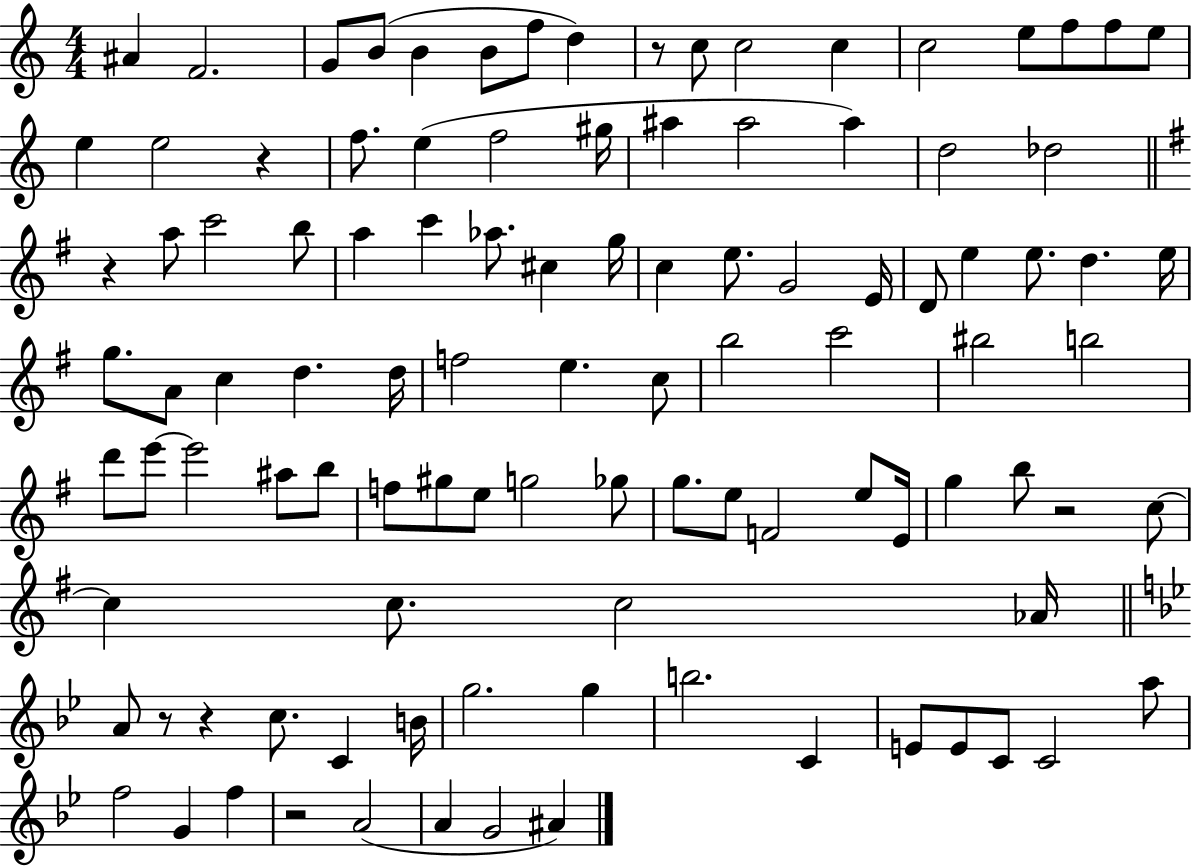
A#4/q F4/h. G4/e B4/e B4/q B4/e F5/e D5/q R/e C5/e C5/h C5/q C5/h E5/e F5/e F5/e E5/e E5/q E5/h R/q F5/e. E5/q F5/h G#5/s A#5/q A#5/h A#5/q D5/h Db5/h R/q A5/e C6/h B5/e A5/q C6/q Ab5/e. C#5/q G5/s C5/q E5/e. G4/h E4/s D4/e E5/q E5/e. D5/q. E5/s G5/e. A4/e C5/q D5/q. D5/s F5/h E5/q. C5/e B5/h C6/h B#5/h B5/h D6/e E6/e E6/h A#5/e B5/e F5/e G#5/e E5/e G5/h Gb5/e G5/e. E5/e F4/h E5/e E4/s G5/q B5/e R/h C5/e C5/q C5/e. C5/h Ab4/s A4/e R/e R/q C5/e. C4/q B4/s G5/h. G5/q B5/h. C4/q E4/e E4/e C4/e C4/h A5/e F5/h G4/q F5/q R/h A4/h A4/q G4/h A#4/q